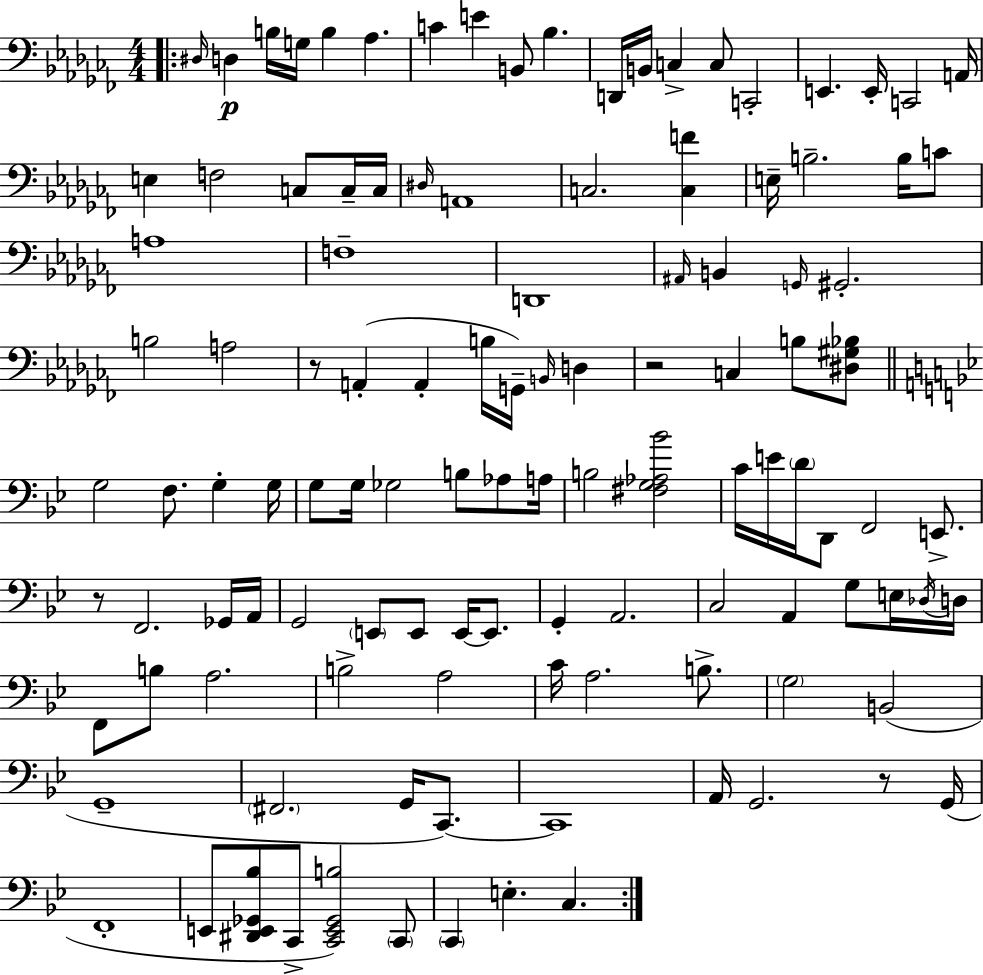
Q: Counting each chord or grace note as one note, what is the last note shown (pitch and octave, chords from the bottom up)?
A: C3